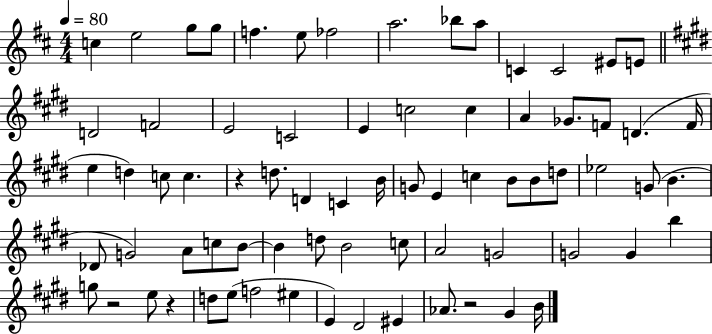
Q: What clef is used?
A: treble